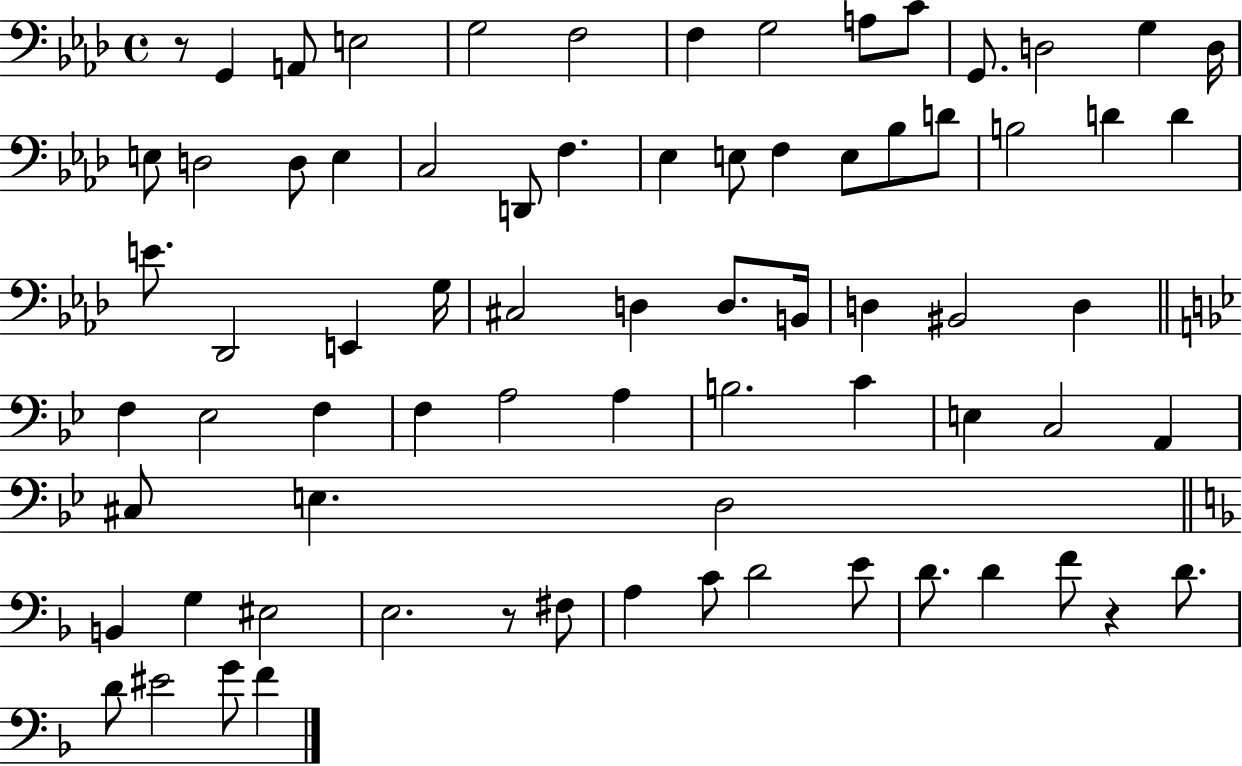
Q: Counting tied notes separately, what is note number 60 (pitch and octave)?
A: A3